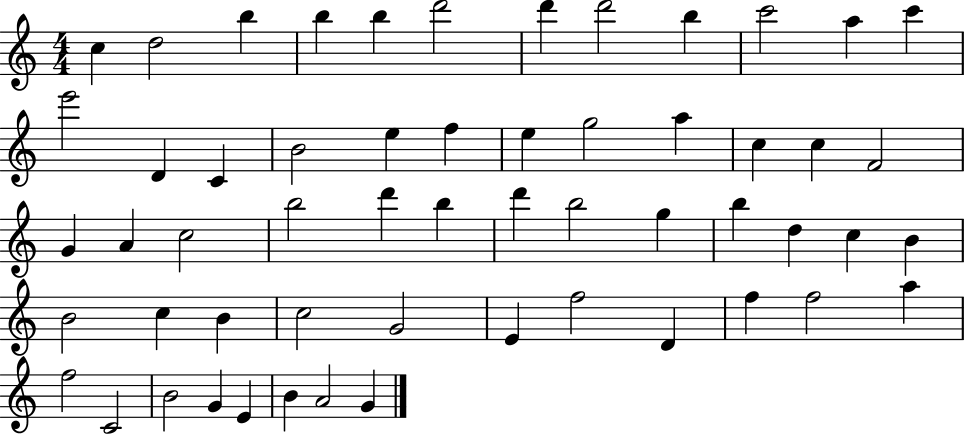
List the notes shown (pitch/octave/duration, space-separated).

C5/q D5/h B5/q B5/q B5/q D6/h D6/q D6/h B5/q C6/h A5/q C6/q E6/h D4/q C4/q B4/h E5/q F5/q E5/q G5/h A5/q C5/q C5/q F4/h G4/q A4/q C5/h B5/h D6/q B5/q D6/q B5/h G5/q B5/q D5/q C5/q B4/q B4/h C5/q B4/q C5/h G4/h E4/q F5/h D4/q F5/q F5/h A5/q F5/h C4/h B4/h G4/q E4/q B4/q A4/h G4/q